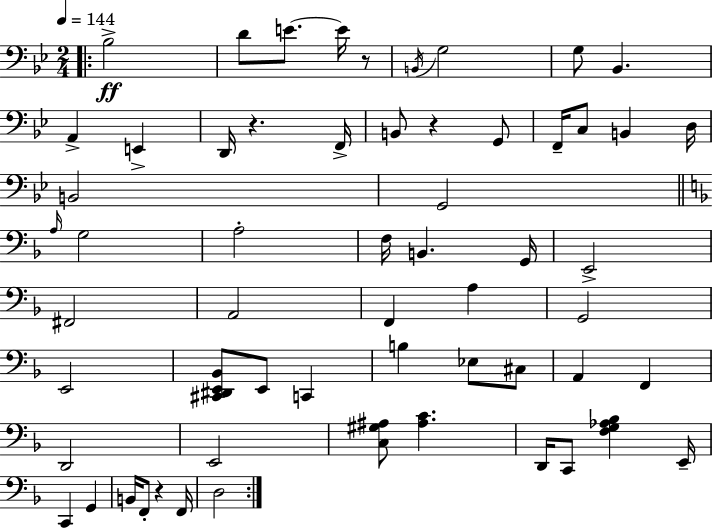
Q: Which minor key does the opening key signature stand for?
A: G minor